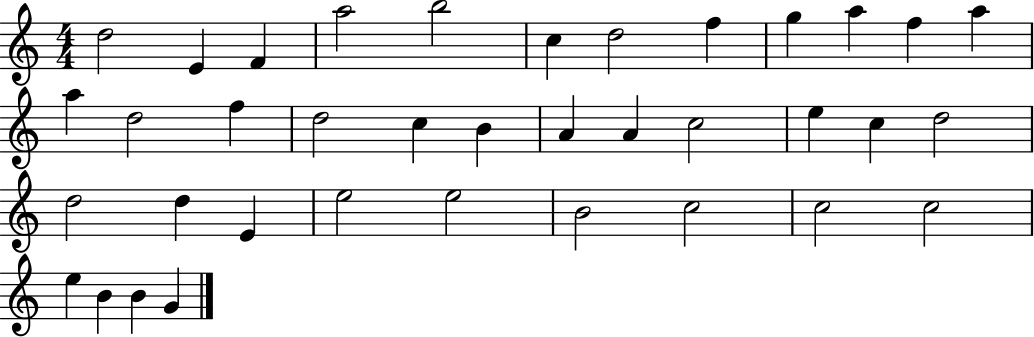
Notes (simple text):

D5/h E4/q F4/q A5/h B5/h C5/q D5/h F5/q G5/q A5/q F5/q A5/q A5/q D5/h F5/q D5/h C5/q B4/q A4/q A4/q C5/h E5/q C5/q D5/h D5/h D5/q E4/q E5/h E5/h B4/h C5/h C5/h C5/h E5/q B4/q B4/q G4/q